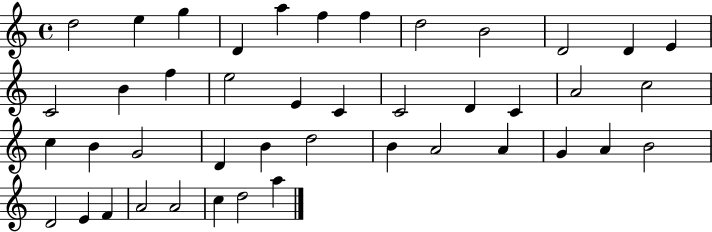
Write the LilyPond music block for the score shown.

{
  \clef treble
  \time 4/4
  \defaultTimeSignature
  \key c \major
  d''2 e''4 g''4 | d'4 a''4 f''4 f''4 | d''2 b'2 | d'2 d'4 e'4 | \break c'2 b'4 f''4 | e''2 e'4 c'4 | c'2 d'4 c'4 | a'2 c''2 | \break c''4 b'4 g'2 | d'4 b'4 d''2 | b'4 a'2 a'4 | g'4 a'4 b'2 | \break d'2 e'4 f'4 | a'2 a'2 | c''4 d''2 a''4 | \bar "|."
}